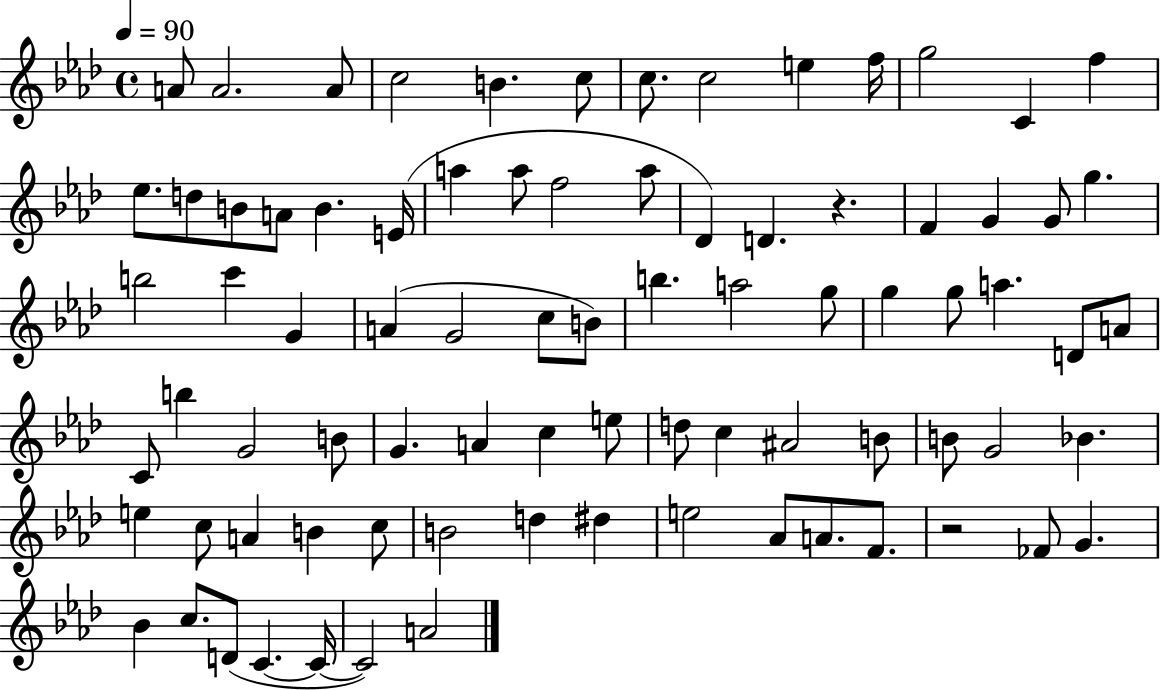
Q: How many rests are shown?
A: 2